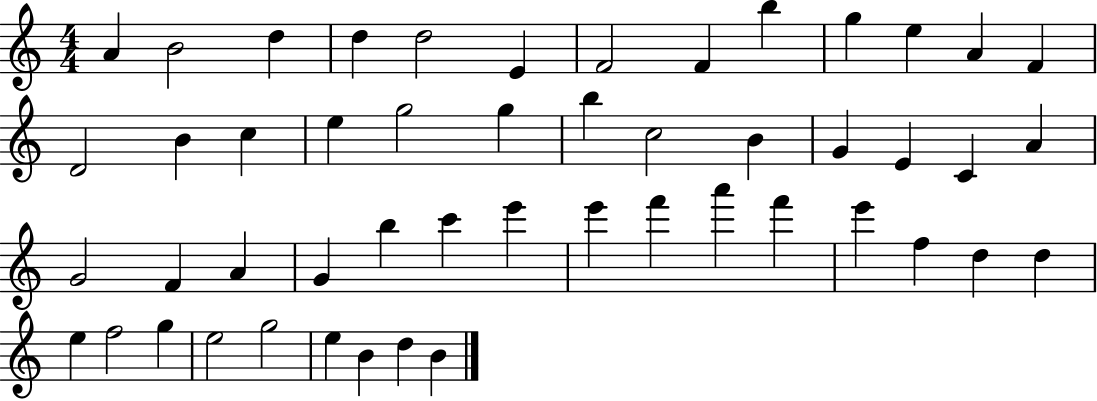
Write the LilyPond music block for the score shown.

{
  \clef treble
  \numericTimeSignature
  \time 4/4
  \key c \major
  a'4 b'2 d''4 | d''4 d''2 e'4 | f'2 f'4 b''4 | g''4 e''4 a'4 f'4 | \break d'2 b'4 c''4 | e''4 g''2 g''4 | b''4 c''2 b'4 | g'4 e'4 c'4 a'4 | \break g'2 f'4 a'4 | g'4 b''4 c'''4 e'''4 | e'''4 f'''4 a'''4 f'''4 | e'''4 f''4 d''4 d''4 | \break e''4 f''2 g''4 | e''2 g''2 | e''4 b'4 d''4 b'4 | \bar "|."
}